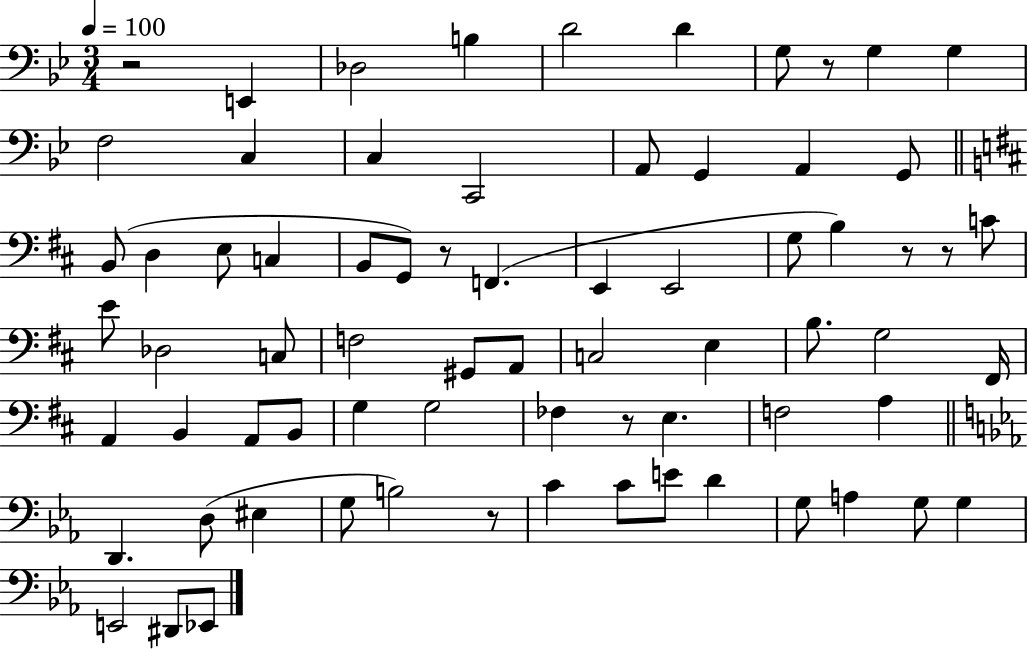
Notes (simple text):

R/h E2/q Db3/h B3/q D4/h D4/q G3/e R/e G3/q G3/q F3/h C3/q C3/q C2/h A2/e G2/q A2/q G2/e B2/e D3/q E3/e C3/q B2/e G2/e R/e F2/q. E2/q E2/h G3/e B3/q R/e R/e C4/e E4/e Db3/h C3/e F3/h G#2/e A2/e C3/h E3/q B3/e. G3/h F#2/s A2/q B2/q A2/e B2/e G3/q G3/h Fb3/q R/e E3/q. F3/h A3/q D2/q. D3/e E#3/q G3/e B3/h R/e C4/q C4/e E4/e D4/q G3/e A3/q G3/e G3/q E2/h D#2/e Eb2/e